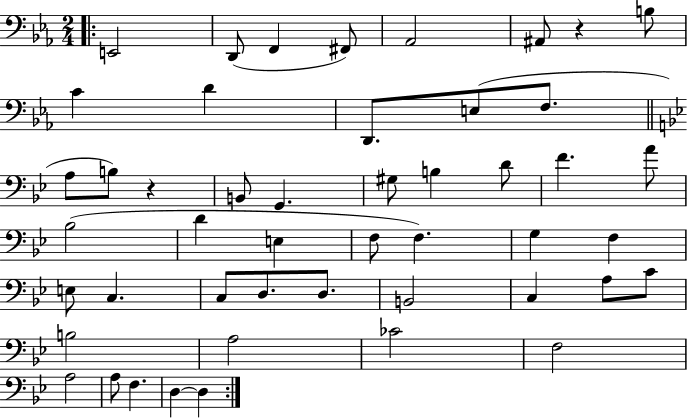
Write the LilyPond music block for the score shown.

{
  \clef bass
  \numericTimeSignature
  \time 2/4
  \key ees \major
  \repeat volta 2 { \bar ".|:" e,2 | d,8( f,4 fis,8) | aes,2 | ais,8 r4 b8 | \break c'4 d'4 | d,8. e8( f8. | \bar "||" \break \key g \minor a8 b8) r4 | b,8 g,4. | gis8 b4 d'8 | f'4. a'8 | \break bes2( | d'4 e4 | f8 f4.) | g4 f4 | \break e8 c4. | c8 d8. d8. | b,2 | c4 a8 c'8 | \break b2 | a2 | ces'2 | f2 | \break a2 | a8 f4. | d4~ d4 | }
}